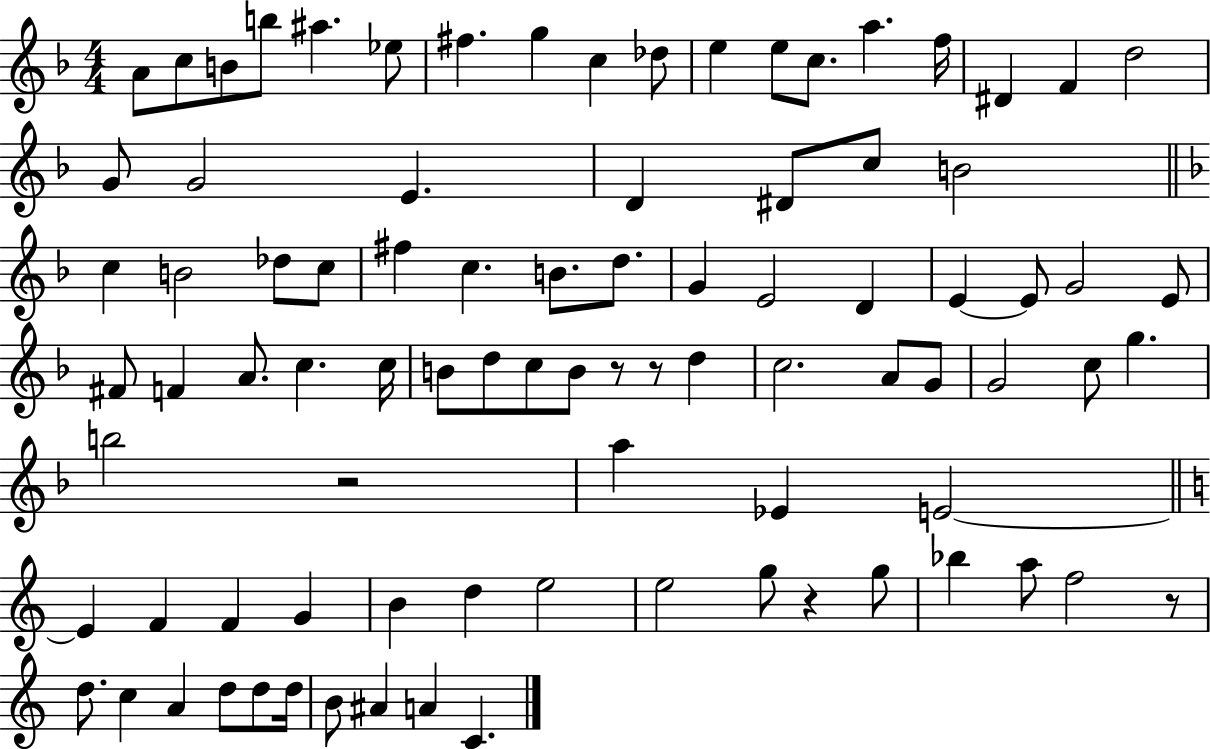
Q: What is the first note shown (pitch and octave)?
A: A4